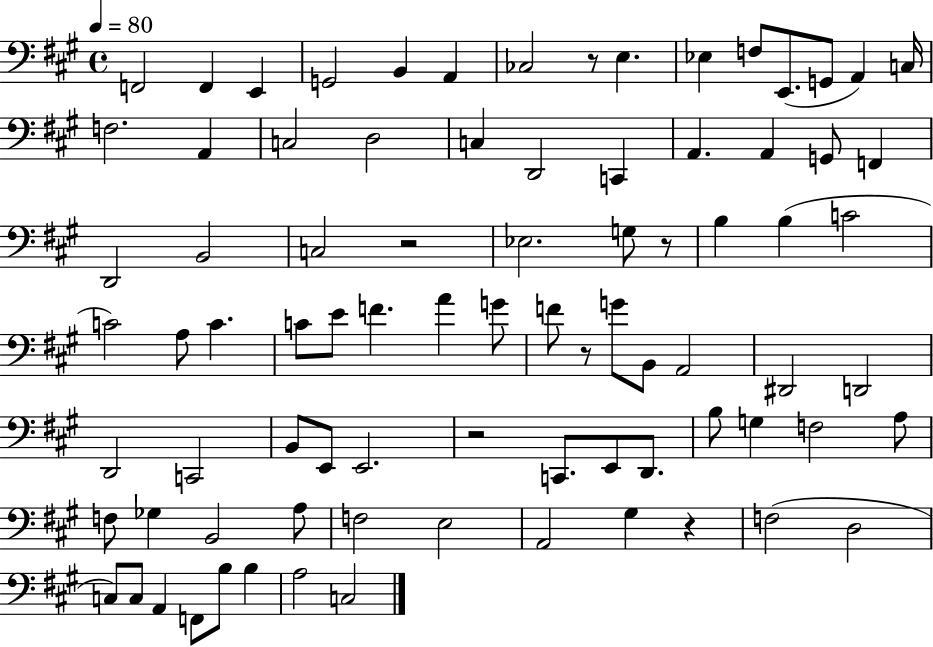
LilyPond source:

{
  \clef bass
  \time 4/4
  \defaultTimeSignature
  \key a \major
  \tempo 4 = 80
  f,2 f,4 e,4 | g,2 b,4 a,4 | ces2 r8 e4. | ees4 f8 e,8.( g,8 a,4) c16 | \break f2. a,4 | c2 d2 | c4 d,2 c,4 | a,4. a,4 g,8 f,4 | \break d,2 b,2 | c2 r2 | ees2. g8 r8 | b4 b4( c'2 | \break c'2) a8 c'4. | c'8 e'8 f'4. a'4 g'8 | f'8 r8 g'8 b,8 a,2 | dis,2 d,2 | \break d,2 c,2 | b,8 e,8 e,2. | r2 c,8. e,8 d,8. | b8 g4 f2 a8 | \break f8 ges4 b,2 a8 | f2 e2 | a,2 gis4 r4 | f2( d2 | \break c8) c8 a,4 f,8 b8 b4 | a2 c2 | \bar "|."
}